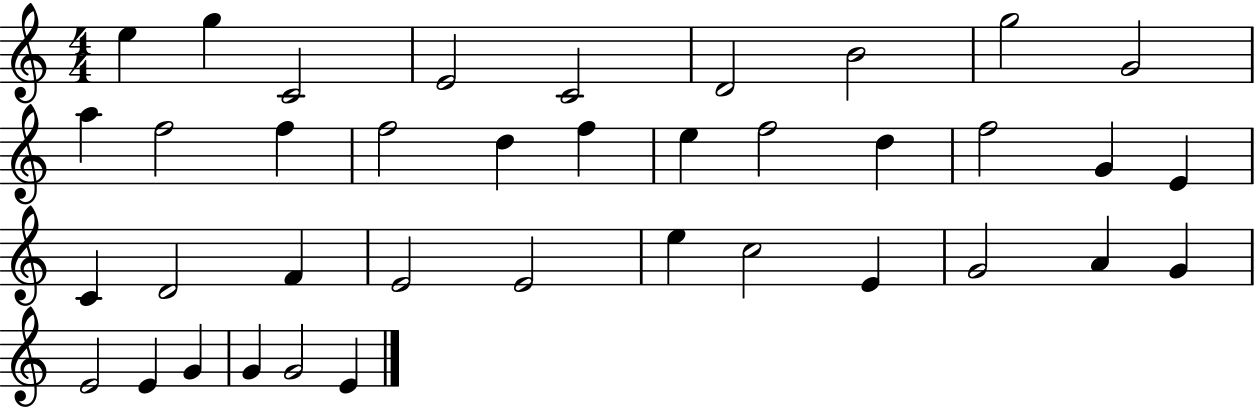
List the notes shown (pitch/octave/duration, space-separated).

E5/q G5/q C4/h E4/h C4/h D4/h B4/h G5/h G4/h A5/q F5/h F5/q F5/h D5/q F5/q E5/q F5/h D5/q F5/h G4/q E4/q C4/q D4/h F4/q E4/h E4/h E5/q C5/h E4/q G4/h A4/q G4/q E4/h E4/q G4/q G4/q G4/h E4/q